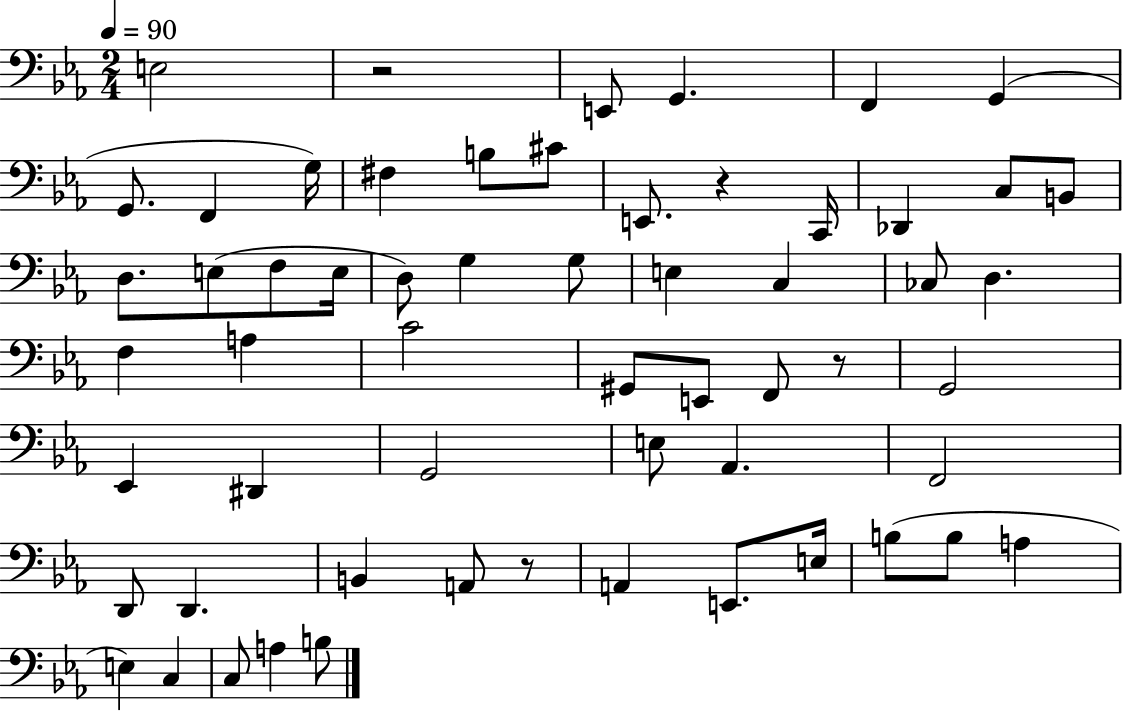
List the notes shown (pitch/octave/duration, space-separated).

E3/h R/h E2/e G2/q. F2/q G2/q G2/e. F2/q G3/s F#3/q B3/e C#4/e E2/e. R/q C2/s Db2/q C3/e B2/e D3/e. E3/e F3/e E3/s D3/e G3/q G3/e E3/q C3/q Cb3/e D3/q. F3/q A3/q C4/h G#2/e E2/e F2/e R/e G2/h Eb2/q D#2/q G2/h E3/e Ab2/q. F2/h D2/e D2/q. B2/q A2/e R/e A2/q E2/e. E3/s B3/e B3/e A3/q E3/q C3/q C3/e A3/q B3/e